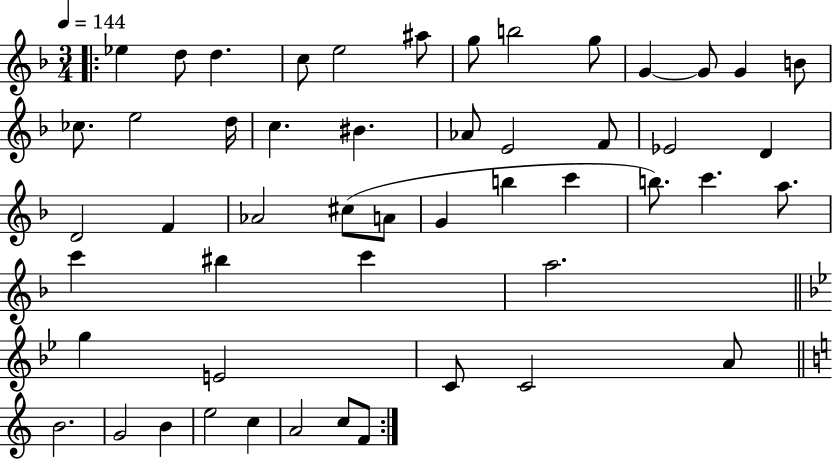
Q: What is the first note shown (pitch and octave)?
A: Eb5